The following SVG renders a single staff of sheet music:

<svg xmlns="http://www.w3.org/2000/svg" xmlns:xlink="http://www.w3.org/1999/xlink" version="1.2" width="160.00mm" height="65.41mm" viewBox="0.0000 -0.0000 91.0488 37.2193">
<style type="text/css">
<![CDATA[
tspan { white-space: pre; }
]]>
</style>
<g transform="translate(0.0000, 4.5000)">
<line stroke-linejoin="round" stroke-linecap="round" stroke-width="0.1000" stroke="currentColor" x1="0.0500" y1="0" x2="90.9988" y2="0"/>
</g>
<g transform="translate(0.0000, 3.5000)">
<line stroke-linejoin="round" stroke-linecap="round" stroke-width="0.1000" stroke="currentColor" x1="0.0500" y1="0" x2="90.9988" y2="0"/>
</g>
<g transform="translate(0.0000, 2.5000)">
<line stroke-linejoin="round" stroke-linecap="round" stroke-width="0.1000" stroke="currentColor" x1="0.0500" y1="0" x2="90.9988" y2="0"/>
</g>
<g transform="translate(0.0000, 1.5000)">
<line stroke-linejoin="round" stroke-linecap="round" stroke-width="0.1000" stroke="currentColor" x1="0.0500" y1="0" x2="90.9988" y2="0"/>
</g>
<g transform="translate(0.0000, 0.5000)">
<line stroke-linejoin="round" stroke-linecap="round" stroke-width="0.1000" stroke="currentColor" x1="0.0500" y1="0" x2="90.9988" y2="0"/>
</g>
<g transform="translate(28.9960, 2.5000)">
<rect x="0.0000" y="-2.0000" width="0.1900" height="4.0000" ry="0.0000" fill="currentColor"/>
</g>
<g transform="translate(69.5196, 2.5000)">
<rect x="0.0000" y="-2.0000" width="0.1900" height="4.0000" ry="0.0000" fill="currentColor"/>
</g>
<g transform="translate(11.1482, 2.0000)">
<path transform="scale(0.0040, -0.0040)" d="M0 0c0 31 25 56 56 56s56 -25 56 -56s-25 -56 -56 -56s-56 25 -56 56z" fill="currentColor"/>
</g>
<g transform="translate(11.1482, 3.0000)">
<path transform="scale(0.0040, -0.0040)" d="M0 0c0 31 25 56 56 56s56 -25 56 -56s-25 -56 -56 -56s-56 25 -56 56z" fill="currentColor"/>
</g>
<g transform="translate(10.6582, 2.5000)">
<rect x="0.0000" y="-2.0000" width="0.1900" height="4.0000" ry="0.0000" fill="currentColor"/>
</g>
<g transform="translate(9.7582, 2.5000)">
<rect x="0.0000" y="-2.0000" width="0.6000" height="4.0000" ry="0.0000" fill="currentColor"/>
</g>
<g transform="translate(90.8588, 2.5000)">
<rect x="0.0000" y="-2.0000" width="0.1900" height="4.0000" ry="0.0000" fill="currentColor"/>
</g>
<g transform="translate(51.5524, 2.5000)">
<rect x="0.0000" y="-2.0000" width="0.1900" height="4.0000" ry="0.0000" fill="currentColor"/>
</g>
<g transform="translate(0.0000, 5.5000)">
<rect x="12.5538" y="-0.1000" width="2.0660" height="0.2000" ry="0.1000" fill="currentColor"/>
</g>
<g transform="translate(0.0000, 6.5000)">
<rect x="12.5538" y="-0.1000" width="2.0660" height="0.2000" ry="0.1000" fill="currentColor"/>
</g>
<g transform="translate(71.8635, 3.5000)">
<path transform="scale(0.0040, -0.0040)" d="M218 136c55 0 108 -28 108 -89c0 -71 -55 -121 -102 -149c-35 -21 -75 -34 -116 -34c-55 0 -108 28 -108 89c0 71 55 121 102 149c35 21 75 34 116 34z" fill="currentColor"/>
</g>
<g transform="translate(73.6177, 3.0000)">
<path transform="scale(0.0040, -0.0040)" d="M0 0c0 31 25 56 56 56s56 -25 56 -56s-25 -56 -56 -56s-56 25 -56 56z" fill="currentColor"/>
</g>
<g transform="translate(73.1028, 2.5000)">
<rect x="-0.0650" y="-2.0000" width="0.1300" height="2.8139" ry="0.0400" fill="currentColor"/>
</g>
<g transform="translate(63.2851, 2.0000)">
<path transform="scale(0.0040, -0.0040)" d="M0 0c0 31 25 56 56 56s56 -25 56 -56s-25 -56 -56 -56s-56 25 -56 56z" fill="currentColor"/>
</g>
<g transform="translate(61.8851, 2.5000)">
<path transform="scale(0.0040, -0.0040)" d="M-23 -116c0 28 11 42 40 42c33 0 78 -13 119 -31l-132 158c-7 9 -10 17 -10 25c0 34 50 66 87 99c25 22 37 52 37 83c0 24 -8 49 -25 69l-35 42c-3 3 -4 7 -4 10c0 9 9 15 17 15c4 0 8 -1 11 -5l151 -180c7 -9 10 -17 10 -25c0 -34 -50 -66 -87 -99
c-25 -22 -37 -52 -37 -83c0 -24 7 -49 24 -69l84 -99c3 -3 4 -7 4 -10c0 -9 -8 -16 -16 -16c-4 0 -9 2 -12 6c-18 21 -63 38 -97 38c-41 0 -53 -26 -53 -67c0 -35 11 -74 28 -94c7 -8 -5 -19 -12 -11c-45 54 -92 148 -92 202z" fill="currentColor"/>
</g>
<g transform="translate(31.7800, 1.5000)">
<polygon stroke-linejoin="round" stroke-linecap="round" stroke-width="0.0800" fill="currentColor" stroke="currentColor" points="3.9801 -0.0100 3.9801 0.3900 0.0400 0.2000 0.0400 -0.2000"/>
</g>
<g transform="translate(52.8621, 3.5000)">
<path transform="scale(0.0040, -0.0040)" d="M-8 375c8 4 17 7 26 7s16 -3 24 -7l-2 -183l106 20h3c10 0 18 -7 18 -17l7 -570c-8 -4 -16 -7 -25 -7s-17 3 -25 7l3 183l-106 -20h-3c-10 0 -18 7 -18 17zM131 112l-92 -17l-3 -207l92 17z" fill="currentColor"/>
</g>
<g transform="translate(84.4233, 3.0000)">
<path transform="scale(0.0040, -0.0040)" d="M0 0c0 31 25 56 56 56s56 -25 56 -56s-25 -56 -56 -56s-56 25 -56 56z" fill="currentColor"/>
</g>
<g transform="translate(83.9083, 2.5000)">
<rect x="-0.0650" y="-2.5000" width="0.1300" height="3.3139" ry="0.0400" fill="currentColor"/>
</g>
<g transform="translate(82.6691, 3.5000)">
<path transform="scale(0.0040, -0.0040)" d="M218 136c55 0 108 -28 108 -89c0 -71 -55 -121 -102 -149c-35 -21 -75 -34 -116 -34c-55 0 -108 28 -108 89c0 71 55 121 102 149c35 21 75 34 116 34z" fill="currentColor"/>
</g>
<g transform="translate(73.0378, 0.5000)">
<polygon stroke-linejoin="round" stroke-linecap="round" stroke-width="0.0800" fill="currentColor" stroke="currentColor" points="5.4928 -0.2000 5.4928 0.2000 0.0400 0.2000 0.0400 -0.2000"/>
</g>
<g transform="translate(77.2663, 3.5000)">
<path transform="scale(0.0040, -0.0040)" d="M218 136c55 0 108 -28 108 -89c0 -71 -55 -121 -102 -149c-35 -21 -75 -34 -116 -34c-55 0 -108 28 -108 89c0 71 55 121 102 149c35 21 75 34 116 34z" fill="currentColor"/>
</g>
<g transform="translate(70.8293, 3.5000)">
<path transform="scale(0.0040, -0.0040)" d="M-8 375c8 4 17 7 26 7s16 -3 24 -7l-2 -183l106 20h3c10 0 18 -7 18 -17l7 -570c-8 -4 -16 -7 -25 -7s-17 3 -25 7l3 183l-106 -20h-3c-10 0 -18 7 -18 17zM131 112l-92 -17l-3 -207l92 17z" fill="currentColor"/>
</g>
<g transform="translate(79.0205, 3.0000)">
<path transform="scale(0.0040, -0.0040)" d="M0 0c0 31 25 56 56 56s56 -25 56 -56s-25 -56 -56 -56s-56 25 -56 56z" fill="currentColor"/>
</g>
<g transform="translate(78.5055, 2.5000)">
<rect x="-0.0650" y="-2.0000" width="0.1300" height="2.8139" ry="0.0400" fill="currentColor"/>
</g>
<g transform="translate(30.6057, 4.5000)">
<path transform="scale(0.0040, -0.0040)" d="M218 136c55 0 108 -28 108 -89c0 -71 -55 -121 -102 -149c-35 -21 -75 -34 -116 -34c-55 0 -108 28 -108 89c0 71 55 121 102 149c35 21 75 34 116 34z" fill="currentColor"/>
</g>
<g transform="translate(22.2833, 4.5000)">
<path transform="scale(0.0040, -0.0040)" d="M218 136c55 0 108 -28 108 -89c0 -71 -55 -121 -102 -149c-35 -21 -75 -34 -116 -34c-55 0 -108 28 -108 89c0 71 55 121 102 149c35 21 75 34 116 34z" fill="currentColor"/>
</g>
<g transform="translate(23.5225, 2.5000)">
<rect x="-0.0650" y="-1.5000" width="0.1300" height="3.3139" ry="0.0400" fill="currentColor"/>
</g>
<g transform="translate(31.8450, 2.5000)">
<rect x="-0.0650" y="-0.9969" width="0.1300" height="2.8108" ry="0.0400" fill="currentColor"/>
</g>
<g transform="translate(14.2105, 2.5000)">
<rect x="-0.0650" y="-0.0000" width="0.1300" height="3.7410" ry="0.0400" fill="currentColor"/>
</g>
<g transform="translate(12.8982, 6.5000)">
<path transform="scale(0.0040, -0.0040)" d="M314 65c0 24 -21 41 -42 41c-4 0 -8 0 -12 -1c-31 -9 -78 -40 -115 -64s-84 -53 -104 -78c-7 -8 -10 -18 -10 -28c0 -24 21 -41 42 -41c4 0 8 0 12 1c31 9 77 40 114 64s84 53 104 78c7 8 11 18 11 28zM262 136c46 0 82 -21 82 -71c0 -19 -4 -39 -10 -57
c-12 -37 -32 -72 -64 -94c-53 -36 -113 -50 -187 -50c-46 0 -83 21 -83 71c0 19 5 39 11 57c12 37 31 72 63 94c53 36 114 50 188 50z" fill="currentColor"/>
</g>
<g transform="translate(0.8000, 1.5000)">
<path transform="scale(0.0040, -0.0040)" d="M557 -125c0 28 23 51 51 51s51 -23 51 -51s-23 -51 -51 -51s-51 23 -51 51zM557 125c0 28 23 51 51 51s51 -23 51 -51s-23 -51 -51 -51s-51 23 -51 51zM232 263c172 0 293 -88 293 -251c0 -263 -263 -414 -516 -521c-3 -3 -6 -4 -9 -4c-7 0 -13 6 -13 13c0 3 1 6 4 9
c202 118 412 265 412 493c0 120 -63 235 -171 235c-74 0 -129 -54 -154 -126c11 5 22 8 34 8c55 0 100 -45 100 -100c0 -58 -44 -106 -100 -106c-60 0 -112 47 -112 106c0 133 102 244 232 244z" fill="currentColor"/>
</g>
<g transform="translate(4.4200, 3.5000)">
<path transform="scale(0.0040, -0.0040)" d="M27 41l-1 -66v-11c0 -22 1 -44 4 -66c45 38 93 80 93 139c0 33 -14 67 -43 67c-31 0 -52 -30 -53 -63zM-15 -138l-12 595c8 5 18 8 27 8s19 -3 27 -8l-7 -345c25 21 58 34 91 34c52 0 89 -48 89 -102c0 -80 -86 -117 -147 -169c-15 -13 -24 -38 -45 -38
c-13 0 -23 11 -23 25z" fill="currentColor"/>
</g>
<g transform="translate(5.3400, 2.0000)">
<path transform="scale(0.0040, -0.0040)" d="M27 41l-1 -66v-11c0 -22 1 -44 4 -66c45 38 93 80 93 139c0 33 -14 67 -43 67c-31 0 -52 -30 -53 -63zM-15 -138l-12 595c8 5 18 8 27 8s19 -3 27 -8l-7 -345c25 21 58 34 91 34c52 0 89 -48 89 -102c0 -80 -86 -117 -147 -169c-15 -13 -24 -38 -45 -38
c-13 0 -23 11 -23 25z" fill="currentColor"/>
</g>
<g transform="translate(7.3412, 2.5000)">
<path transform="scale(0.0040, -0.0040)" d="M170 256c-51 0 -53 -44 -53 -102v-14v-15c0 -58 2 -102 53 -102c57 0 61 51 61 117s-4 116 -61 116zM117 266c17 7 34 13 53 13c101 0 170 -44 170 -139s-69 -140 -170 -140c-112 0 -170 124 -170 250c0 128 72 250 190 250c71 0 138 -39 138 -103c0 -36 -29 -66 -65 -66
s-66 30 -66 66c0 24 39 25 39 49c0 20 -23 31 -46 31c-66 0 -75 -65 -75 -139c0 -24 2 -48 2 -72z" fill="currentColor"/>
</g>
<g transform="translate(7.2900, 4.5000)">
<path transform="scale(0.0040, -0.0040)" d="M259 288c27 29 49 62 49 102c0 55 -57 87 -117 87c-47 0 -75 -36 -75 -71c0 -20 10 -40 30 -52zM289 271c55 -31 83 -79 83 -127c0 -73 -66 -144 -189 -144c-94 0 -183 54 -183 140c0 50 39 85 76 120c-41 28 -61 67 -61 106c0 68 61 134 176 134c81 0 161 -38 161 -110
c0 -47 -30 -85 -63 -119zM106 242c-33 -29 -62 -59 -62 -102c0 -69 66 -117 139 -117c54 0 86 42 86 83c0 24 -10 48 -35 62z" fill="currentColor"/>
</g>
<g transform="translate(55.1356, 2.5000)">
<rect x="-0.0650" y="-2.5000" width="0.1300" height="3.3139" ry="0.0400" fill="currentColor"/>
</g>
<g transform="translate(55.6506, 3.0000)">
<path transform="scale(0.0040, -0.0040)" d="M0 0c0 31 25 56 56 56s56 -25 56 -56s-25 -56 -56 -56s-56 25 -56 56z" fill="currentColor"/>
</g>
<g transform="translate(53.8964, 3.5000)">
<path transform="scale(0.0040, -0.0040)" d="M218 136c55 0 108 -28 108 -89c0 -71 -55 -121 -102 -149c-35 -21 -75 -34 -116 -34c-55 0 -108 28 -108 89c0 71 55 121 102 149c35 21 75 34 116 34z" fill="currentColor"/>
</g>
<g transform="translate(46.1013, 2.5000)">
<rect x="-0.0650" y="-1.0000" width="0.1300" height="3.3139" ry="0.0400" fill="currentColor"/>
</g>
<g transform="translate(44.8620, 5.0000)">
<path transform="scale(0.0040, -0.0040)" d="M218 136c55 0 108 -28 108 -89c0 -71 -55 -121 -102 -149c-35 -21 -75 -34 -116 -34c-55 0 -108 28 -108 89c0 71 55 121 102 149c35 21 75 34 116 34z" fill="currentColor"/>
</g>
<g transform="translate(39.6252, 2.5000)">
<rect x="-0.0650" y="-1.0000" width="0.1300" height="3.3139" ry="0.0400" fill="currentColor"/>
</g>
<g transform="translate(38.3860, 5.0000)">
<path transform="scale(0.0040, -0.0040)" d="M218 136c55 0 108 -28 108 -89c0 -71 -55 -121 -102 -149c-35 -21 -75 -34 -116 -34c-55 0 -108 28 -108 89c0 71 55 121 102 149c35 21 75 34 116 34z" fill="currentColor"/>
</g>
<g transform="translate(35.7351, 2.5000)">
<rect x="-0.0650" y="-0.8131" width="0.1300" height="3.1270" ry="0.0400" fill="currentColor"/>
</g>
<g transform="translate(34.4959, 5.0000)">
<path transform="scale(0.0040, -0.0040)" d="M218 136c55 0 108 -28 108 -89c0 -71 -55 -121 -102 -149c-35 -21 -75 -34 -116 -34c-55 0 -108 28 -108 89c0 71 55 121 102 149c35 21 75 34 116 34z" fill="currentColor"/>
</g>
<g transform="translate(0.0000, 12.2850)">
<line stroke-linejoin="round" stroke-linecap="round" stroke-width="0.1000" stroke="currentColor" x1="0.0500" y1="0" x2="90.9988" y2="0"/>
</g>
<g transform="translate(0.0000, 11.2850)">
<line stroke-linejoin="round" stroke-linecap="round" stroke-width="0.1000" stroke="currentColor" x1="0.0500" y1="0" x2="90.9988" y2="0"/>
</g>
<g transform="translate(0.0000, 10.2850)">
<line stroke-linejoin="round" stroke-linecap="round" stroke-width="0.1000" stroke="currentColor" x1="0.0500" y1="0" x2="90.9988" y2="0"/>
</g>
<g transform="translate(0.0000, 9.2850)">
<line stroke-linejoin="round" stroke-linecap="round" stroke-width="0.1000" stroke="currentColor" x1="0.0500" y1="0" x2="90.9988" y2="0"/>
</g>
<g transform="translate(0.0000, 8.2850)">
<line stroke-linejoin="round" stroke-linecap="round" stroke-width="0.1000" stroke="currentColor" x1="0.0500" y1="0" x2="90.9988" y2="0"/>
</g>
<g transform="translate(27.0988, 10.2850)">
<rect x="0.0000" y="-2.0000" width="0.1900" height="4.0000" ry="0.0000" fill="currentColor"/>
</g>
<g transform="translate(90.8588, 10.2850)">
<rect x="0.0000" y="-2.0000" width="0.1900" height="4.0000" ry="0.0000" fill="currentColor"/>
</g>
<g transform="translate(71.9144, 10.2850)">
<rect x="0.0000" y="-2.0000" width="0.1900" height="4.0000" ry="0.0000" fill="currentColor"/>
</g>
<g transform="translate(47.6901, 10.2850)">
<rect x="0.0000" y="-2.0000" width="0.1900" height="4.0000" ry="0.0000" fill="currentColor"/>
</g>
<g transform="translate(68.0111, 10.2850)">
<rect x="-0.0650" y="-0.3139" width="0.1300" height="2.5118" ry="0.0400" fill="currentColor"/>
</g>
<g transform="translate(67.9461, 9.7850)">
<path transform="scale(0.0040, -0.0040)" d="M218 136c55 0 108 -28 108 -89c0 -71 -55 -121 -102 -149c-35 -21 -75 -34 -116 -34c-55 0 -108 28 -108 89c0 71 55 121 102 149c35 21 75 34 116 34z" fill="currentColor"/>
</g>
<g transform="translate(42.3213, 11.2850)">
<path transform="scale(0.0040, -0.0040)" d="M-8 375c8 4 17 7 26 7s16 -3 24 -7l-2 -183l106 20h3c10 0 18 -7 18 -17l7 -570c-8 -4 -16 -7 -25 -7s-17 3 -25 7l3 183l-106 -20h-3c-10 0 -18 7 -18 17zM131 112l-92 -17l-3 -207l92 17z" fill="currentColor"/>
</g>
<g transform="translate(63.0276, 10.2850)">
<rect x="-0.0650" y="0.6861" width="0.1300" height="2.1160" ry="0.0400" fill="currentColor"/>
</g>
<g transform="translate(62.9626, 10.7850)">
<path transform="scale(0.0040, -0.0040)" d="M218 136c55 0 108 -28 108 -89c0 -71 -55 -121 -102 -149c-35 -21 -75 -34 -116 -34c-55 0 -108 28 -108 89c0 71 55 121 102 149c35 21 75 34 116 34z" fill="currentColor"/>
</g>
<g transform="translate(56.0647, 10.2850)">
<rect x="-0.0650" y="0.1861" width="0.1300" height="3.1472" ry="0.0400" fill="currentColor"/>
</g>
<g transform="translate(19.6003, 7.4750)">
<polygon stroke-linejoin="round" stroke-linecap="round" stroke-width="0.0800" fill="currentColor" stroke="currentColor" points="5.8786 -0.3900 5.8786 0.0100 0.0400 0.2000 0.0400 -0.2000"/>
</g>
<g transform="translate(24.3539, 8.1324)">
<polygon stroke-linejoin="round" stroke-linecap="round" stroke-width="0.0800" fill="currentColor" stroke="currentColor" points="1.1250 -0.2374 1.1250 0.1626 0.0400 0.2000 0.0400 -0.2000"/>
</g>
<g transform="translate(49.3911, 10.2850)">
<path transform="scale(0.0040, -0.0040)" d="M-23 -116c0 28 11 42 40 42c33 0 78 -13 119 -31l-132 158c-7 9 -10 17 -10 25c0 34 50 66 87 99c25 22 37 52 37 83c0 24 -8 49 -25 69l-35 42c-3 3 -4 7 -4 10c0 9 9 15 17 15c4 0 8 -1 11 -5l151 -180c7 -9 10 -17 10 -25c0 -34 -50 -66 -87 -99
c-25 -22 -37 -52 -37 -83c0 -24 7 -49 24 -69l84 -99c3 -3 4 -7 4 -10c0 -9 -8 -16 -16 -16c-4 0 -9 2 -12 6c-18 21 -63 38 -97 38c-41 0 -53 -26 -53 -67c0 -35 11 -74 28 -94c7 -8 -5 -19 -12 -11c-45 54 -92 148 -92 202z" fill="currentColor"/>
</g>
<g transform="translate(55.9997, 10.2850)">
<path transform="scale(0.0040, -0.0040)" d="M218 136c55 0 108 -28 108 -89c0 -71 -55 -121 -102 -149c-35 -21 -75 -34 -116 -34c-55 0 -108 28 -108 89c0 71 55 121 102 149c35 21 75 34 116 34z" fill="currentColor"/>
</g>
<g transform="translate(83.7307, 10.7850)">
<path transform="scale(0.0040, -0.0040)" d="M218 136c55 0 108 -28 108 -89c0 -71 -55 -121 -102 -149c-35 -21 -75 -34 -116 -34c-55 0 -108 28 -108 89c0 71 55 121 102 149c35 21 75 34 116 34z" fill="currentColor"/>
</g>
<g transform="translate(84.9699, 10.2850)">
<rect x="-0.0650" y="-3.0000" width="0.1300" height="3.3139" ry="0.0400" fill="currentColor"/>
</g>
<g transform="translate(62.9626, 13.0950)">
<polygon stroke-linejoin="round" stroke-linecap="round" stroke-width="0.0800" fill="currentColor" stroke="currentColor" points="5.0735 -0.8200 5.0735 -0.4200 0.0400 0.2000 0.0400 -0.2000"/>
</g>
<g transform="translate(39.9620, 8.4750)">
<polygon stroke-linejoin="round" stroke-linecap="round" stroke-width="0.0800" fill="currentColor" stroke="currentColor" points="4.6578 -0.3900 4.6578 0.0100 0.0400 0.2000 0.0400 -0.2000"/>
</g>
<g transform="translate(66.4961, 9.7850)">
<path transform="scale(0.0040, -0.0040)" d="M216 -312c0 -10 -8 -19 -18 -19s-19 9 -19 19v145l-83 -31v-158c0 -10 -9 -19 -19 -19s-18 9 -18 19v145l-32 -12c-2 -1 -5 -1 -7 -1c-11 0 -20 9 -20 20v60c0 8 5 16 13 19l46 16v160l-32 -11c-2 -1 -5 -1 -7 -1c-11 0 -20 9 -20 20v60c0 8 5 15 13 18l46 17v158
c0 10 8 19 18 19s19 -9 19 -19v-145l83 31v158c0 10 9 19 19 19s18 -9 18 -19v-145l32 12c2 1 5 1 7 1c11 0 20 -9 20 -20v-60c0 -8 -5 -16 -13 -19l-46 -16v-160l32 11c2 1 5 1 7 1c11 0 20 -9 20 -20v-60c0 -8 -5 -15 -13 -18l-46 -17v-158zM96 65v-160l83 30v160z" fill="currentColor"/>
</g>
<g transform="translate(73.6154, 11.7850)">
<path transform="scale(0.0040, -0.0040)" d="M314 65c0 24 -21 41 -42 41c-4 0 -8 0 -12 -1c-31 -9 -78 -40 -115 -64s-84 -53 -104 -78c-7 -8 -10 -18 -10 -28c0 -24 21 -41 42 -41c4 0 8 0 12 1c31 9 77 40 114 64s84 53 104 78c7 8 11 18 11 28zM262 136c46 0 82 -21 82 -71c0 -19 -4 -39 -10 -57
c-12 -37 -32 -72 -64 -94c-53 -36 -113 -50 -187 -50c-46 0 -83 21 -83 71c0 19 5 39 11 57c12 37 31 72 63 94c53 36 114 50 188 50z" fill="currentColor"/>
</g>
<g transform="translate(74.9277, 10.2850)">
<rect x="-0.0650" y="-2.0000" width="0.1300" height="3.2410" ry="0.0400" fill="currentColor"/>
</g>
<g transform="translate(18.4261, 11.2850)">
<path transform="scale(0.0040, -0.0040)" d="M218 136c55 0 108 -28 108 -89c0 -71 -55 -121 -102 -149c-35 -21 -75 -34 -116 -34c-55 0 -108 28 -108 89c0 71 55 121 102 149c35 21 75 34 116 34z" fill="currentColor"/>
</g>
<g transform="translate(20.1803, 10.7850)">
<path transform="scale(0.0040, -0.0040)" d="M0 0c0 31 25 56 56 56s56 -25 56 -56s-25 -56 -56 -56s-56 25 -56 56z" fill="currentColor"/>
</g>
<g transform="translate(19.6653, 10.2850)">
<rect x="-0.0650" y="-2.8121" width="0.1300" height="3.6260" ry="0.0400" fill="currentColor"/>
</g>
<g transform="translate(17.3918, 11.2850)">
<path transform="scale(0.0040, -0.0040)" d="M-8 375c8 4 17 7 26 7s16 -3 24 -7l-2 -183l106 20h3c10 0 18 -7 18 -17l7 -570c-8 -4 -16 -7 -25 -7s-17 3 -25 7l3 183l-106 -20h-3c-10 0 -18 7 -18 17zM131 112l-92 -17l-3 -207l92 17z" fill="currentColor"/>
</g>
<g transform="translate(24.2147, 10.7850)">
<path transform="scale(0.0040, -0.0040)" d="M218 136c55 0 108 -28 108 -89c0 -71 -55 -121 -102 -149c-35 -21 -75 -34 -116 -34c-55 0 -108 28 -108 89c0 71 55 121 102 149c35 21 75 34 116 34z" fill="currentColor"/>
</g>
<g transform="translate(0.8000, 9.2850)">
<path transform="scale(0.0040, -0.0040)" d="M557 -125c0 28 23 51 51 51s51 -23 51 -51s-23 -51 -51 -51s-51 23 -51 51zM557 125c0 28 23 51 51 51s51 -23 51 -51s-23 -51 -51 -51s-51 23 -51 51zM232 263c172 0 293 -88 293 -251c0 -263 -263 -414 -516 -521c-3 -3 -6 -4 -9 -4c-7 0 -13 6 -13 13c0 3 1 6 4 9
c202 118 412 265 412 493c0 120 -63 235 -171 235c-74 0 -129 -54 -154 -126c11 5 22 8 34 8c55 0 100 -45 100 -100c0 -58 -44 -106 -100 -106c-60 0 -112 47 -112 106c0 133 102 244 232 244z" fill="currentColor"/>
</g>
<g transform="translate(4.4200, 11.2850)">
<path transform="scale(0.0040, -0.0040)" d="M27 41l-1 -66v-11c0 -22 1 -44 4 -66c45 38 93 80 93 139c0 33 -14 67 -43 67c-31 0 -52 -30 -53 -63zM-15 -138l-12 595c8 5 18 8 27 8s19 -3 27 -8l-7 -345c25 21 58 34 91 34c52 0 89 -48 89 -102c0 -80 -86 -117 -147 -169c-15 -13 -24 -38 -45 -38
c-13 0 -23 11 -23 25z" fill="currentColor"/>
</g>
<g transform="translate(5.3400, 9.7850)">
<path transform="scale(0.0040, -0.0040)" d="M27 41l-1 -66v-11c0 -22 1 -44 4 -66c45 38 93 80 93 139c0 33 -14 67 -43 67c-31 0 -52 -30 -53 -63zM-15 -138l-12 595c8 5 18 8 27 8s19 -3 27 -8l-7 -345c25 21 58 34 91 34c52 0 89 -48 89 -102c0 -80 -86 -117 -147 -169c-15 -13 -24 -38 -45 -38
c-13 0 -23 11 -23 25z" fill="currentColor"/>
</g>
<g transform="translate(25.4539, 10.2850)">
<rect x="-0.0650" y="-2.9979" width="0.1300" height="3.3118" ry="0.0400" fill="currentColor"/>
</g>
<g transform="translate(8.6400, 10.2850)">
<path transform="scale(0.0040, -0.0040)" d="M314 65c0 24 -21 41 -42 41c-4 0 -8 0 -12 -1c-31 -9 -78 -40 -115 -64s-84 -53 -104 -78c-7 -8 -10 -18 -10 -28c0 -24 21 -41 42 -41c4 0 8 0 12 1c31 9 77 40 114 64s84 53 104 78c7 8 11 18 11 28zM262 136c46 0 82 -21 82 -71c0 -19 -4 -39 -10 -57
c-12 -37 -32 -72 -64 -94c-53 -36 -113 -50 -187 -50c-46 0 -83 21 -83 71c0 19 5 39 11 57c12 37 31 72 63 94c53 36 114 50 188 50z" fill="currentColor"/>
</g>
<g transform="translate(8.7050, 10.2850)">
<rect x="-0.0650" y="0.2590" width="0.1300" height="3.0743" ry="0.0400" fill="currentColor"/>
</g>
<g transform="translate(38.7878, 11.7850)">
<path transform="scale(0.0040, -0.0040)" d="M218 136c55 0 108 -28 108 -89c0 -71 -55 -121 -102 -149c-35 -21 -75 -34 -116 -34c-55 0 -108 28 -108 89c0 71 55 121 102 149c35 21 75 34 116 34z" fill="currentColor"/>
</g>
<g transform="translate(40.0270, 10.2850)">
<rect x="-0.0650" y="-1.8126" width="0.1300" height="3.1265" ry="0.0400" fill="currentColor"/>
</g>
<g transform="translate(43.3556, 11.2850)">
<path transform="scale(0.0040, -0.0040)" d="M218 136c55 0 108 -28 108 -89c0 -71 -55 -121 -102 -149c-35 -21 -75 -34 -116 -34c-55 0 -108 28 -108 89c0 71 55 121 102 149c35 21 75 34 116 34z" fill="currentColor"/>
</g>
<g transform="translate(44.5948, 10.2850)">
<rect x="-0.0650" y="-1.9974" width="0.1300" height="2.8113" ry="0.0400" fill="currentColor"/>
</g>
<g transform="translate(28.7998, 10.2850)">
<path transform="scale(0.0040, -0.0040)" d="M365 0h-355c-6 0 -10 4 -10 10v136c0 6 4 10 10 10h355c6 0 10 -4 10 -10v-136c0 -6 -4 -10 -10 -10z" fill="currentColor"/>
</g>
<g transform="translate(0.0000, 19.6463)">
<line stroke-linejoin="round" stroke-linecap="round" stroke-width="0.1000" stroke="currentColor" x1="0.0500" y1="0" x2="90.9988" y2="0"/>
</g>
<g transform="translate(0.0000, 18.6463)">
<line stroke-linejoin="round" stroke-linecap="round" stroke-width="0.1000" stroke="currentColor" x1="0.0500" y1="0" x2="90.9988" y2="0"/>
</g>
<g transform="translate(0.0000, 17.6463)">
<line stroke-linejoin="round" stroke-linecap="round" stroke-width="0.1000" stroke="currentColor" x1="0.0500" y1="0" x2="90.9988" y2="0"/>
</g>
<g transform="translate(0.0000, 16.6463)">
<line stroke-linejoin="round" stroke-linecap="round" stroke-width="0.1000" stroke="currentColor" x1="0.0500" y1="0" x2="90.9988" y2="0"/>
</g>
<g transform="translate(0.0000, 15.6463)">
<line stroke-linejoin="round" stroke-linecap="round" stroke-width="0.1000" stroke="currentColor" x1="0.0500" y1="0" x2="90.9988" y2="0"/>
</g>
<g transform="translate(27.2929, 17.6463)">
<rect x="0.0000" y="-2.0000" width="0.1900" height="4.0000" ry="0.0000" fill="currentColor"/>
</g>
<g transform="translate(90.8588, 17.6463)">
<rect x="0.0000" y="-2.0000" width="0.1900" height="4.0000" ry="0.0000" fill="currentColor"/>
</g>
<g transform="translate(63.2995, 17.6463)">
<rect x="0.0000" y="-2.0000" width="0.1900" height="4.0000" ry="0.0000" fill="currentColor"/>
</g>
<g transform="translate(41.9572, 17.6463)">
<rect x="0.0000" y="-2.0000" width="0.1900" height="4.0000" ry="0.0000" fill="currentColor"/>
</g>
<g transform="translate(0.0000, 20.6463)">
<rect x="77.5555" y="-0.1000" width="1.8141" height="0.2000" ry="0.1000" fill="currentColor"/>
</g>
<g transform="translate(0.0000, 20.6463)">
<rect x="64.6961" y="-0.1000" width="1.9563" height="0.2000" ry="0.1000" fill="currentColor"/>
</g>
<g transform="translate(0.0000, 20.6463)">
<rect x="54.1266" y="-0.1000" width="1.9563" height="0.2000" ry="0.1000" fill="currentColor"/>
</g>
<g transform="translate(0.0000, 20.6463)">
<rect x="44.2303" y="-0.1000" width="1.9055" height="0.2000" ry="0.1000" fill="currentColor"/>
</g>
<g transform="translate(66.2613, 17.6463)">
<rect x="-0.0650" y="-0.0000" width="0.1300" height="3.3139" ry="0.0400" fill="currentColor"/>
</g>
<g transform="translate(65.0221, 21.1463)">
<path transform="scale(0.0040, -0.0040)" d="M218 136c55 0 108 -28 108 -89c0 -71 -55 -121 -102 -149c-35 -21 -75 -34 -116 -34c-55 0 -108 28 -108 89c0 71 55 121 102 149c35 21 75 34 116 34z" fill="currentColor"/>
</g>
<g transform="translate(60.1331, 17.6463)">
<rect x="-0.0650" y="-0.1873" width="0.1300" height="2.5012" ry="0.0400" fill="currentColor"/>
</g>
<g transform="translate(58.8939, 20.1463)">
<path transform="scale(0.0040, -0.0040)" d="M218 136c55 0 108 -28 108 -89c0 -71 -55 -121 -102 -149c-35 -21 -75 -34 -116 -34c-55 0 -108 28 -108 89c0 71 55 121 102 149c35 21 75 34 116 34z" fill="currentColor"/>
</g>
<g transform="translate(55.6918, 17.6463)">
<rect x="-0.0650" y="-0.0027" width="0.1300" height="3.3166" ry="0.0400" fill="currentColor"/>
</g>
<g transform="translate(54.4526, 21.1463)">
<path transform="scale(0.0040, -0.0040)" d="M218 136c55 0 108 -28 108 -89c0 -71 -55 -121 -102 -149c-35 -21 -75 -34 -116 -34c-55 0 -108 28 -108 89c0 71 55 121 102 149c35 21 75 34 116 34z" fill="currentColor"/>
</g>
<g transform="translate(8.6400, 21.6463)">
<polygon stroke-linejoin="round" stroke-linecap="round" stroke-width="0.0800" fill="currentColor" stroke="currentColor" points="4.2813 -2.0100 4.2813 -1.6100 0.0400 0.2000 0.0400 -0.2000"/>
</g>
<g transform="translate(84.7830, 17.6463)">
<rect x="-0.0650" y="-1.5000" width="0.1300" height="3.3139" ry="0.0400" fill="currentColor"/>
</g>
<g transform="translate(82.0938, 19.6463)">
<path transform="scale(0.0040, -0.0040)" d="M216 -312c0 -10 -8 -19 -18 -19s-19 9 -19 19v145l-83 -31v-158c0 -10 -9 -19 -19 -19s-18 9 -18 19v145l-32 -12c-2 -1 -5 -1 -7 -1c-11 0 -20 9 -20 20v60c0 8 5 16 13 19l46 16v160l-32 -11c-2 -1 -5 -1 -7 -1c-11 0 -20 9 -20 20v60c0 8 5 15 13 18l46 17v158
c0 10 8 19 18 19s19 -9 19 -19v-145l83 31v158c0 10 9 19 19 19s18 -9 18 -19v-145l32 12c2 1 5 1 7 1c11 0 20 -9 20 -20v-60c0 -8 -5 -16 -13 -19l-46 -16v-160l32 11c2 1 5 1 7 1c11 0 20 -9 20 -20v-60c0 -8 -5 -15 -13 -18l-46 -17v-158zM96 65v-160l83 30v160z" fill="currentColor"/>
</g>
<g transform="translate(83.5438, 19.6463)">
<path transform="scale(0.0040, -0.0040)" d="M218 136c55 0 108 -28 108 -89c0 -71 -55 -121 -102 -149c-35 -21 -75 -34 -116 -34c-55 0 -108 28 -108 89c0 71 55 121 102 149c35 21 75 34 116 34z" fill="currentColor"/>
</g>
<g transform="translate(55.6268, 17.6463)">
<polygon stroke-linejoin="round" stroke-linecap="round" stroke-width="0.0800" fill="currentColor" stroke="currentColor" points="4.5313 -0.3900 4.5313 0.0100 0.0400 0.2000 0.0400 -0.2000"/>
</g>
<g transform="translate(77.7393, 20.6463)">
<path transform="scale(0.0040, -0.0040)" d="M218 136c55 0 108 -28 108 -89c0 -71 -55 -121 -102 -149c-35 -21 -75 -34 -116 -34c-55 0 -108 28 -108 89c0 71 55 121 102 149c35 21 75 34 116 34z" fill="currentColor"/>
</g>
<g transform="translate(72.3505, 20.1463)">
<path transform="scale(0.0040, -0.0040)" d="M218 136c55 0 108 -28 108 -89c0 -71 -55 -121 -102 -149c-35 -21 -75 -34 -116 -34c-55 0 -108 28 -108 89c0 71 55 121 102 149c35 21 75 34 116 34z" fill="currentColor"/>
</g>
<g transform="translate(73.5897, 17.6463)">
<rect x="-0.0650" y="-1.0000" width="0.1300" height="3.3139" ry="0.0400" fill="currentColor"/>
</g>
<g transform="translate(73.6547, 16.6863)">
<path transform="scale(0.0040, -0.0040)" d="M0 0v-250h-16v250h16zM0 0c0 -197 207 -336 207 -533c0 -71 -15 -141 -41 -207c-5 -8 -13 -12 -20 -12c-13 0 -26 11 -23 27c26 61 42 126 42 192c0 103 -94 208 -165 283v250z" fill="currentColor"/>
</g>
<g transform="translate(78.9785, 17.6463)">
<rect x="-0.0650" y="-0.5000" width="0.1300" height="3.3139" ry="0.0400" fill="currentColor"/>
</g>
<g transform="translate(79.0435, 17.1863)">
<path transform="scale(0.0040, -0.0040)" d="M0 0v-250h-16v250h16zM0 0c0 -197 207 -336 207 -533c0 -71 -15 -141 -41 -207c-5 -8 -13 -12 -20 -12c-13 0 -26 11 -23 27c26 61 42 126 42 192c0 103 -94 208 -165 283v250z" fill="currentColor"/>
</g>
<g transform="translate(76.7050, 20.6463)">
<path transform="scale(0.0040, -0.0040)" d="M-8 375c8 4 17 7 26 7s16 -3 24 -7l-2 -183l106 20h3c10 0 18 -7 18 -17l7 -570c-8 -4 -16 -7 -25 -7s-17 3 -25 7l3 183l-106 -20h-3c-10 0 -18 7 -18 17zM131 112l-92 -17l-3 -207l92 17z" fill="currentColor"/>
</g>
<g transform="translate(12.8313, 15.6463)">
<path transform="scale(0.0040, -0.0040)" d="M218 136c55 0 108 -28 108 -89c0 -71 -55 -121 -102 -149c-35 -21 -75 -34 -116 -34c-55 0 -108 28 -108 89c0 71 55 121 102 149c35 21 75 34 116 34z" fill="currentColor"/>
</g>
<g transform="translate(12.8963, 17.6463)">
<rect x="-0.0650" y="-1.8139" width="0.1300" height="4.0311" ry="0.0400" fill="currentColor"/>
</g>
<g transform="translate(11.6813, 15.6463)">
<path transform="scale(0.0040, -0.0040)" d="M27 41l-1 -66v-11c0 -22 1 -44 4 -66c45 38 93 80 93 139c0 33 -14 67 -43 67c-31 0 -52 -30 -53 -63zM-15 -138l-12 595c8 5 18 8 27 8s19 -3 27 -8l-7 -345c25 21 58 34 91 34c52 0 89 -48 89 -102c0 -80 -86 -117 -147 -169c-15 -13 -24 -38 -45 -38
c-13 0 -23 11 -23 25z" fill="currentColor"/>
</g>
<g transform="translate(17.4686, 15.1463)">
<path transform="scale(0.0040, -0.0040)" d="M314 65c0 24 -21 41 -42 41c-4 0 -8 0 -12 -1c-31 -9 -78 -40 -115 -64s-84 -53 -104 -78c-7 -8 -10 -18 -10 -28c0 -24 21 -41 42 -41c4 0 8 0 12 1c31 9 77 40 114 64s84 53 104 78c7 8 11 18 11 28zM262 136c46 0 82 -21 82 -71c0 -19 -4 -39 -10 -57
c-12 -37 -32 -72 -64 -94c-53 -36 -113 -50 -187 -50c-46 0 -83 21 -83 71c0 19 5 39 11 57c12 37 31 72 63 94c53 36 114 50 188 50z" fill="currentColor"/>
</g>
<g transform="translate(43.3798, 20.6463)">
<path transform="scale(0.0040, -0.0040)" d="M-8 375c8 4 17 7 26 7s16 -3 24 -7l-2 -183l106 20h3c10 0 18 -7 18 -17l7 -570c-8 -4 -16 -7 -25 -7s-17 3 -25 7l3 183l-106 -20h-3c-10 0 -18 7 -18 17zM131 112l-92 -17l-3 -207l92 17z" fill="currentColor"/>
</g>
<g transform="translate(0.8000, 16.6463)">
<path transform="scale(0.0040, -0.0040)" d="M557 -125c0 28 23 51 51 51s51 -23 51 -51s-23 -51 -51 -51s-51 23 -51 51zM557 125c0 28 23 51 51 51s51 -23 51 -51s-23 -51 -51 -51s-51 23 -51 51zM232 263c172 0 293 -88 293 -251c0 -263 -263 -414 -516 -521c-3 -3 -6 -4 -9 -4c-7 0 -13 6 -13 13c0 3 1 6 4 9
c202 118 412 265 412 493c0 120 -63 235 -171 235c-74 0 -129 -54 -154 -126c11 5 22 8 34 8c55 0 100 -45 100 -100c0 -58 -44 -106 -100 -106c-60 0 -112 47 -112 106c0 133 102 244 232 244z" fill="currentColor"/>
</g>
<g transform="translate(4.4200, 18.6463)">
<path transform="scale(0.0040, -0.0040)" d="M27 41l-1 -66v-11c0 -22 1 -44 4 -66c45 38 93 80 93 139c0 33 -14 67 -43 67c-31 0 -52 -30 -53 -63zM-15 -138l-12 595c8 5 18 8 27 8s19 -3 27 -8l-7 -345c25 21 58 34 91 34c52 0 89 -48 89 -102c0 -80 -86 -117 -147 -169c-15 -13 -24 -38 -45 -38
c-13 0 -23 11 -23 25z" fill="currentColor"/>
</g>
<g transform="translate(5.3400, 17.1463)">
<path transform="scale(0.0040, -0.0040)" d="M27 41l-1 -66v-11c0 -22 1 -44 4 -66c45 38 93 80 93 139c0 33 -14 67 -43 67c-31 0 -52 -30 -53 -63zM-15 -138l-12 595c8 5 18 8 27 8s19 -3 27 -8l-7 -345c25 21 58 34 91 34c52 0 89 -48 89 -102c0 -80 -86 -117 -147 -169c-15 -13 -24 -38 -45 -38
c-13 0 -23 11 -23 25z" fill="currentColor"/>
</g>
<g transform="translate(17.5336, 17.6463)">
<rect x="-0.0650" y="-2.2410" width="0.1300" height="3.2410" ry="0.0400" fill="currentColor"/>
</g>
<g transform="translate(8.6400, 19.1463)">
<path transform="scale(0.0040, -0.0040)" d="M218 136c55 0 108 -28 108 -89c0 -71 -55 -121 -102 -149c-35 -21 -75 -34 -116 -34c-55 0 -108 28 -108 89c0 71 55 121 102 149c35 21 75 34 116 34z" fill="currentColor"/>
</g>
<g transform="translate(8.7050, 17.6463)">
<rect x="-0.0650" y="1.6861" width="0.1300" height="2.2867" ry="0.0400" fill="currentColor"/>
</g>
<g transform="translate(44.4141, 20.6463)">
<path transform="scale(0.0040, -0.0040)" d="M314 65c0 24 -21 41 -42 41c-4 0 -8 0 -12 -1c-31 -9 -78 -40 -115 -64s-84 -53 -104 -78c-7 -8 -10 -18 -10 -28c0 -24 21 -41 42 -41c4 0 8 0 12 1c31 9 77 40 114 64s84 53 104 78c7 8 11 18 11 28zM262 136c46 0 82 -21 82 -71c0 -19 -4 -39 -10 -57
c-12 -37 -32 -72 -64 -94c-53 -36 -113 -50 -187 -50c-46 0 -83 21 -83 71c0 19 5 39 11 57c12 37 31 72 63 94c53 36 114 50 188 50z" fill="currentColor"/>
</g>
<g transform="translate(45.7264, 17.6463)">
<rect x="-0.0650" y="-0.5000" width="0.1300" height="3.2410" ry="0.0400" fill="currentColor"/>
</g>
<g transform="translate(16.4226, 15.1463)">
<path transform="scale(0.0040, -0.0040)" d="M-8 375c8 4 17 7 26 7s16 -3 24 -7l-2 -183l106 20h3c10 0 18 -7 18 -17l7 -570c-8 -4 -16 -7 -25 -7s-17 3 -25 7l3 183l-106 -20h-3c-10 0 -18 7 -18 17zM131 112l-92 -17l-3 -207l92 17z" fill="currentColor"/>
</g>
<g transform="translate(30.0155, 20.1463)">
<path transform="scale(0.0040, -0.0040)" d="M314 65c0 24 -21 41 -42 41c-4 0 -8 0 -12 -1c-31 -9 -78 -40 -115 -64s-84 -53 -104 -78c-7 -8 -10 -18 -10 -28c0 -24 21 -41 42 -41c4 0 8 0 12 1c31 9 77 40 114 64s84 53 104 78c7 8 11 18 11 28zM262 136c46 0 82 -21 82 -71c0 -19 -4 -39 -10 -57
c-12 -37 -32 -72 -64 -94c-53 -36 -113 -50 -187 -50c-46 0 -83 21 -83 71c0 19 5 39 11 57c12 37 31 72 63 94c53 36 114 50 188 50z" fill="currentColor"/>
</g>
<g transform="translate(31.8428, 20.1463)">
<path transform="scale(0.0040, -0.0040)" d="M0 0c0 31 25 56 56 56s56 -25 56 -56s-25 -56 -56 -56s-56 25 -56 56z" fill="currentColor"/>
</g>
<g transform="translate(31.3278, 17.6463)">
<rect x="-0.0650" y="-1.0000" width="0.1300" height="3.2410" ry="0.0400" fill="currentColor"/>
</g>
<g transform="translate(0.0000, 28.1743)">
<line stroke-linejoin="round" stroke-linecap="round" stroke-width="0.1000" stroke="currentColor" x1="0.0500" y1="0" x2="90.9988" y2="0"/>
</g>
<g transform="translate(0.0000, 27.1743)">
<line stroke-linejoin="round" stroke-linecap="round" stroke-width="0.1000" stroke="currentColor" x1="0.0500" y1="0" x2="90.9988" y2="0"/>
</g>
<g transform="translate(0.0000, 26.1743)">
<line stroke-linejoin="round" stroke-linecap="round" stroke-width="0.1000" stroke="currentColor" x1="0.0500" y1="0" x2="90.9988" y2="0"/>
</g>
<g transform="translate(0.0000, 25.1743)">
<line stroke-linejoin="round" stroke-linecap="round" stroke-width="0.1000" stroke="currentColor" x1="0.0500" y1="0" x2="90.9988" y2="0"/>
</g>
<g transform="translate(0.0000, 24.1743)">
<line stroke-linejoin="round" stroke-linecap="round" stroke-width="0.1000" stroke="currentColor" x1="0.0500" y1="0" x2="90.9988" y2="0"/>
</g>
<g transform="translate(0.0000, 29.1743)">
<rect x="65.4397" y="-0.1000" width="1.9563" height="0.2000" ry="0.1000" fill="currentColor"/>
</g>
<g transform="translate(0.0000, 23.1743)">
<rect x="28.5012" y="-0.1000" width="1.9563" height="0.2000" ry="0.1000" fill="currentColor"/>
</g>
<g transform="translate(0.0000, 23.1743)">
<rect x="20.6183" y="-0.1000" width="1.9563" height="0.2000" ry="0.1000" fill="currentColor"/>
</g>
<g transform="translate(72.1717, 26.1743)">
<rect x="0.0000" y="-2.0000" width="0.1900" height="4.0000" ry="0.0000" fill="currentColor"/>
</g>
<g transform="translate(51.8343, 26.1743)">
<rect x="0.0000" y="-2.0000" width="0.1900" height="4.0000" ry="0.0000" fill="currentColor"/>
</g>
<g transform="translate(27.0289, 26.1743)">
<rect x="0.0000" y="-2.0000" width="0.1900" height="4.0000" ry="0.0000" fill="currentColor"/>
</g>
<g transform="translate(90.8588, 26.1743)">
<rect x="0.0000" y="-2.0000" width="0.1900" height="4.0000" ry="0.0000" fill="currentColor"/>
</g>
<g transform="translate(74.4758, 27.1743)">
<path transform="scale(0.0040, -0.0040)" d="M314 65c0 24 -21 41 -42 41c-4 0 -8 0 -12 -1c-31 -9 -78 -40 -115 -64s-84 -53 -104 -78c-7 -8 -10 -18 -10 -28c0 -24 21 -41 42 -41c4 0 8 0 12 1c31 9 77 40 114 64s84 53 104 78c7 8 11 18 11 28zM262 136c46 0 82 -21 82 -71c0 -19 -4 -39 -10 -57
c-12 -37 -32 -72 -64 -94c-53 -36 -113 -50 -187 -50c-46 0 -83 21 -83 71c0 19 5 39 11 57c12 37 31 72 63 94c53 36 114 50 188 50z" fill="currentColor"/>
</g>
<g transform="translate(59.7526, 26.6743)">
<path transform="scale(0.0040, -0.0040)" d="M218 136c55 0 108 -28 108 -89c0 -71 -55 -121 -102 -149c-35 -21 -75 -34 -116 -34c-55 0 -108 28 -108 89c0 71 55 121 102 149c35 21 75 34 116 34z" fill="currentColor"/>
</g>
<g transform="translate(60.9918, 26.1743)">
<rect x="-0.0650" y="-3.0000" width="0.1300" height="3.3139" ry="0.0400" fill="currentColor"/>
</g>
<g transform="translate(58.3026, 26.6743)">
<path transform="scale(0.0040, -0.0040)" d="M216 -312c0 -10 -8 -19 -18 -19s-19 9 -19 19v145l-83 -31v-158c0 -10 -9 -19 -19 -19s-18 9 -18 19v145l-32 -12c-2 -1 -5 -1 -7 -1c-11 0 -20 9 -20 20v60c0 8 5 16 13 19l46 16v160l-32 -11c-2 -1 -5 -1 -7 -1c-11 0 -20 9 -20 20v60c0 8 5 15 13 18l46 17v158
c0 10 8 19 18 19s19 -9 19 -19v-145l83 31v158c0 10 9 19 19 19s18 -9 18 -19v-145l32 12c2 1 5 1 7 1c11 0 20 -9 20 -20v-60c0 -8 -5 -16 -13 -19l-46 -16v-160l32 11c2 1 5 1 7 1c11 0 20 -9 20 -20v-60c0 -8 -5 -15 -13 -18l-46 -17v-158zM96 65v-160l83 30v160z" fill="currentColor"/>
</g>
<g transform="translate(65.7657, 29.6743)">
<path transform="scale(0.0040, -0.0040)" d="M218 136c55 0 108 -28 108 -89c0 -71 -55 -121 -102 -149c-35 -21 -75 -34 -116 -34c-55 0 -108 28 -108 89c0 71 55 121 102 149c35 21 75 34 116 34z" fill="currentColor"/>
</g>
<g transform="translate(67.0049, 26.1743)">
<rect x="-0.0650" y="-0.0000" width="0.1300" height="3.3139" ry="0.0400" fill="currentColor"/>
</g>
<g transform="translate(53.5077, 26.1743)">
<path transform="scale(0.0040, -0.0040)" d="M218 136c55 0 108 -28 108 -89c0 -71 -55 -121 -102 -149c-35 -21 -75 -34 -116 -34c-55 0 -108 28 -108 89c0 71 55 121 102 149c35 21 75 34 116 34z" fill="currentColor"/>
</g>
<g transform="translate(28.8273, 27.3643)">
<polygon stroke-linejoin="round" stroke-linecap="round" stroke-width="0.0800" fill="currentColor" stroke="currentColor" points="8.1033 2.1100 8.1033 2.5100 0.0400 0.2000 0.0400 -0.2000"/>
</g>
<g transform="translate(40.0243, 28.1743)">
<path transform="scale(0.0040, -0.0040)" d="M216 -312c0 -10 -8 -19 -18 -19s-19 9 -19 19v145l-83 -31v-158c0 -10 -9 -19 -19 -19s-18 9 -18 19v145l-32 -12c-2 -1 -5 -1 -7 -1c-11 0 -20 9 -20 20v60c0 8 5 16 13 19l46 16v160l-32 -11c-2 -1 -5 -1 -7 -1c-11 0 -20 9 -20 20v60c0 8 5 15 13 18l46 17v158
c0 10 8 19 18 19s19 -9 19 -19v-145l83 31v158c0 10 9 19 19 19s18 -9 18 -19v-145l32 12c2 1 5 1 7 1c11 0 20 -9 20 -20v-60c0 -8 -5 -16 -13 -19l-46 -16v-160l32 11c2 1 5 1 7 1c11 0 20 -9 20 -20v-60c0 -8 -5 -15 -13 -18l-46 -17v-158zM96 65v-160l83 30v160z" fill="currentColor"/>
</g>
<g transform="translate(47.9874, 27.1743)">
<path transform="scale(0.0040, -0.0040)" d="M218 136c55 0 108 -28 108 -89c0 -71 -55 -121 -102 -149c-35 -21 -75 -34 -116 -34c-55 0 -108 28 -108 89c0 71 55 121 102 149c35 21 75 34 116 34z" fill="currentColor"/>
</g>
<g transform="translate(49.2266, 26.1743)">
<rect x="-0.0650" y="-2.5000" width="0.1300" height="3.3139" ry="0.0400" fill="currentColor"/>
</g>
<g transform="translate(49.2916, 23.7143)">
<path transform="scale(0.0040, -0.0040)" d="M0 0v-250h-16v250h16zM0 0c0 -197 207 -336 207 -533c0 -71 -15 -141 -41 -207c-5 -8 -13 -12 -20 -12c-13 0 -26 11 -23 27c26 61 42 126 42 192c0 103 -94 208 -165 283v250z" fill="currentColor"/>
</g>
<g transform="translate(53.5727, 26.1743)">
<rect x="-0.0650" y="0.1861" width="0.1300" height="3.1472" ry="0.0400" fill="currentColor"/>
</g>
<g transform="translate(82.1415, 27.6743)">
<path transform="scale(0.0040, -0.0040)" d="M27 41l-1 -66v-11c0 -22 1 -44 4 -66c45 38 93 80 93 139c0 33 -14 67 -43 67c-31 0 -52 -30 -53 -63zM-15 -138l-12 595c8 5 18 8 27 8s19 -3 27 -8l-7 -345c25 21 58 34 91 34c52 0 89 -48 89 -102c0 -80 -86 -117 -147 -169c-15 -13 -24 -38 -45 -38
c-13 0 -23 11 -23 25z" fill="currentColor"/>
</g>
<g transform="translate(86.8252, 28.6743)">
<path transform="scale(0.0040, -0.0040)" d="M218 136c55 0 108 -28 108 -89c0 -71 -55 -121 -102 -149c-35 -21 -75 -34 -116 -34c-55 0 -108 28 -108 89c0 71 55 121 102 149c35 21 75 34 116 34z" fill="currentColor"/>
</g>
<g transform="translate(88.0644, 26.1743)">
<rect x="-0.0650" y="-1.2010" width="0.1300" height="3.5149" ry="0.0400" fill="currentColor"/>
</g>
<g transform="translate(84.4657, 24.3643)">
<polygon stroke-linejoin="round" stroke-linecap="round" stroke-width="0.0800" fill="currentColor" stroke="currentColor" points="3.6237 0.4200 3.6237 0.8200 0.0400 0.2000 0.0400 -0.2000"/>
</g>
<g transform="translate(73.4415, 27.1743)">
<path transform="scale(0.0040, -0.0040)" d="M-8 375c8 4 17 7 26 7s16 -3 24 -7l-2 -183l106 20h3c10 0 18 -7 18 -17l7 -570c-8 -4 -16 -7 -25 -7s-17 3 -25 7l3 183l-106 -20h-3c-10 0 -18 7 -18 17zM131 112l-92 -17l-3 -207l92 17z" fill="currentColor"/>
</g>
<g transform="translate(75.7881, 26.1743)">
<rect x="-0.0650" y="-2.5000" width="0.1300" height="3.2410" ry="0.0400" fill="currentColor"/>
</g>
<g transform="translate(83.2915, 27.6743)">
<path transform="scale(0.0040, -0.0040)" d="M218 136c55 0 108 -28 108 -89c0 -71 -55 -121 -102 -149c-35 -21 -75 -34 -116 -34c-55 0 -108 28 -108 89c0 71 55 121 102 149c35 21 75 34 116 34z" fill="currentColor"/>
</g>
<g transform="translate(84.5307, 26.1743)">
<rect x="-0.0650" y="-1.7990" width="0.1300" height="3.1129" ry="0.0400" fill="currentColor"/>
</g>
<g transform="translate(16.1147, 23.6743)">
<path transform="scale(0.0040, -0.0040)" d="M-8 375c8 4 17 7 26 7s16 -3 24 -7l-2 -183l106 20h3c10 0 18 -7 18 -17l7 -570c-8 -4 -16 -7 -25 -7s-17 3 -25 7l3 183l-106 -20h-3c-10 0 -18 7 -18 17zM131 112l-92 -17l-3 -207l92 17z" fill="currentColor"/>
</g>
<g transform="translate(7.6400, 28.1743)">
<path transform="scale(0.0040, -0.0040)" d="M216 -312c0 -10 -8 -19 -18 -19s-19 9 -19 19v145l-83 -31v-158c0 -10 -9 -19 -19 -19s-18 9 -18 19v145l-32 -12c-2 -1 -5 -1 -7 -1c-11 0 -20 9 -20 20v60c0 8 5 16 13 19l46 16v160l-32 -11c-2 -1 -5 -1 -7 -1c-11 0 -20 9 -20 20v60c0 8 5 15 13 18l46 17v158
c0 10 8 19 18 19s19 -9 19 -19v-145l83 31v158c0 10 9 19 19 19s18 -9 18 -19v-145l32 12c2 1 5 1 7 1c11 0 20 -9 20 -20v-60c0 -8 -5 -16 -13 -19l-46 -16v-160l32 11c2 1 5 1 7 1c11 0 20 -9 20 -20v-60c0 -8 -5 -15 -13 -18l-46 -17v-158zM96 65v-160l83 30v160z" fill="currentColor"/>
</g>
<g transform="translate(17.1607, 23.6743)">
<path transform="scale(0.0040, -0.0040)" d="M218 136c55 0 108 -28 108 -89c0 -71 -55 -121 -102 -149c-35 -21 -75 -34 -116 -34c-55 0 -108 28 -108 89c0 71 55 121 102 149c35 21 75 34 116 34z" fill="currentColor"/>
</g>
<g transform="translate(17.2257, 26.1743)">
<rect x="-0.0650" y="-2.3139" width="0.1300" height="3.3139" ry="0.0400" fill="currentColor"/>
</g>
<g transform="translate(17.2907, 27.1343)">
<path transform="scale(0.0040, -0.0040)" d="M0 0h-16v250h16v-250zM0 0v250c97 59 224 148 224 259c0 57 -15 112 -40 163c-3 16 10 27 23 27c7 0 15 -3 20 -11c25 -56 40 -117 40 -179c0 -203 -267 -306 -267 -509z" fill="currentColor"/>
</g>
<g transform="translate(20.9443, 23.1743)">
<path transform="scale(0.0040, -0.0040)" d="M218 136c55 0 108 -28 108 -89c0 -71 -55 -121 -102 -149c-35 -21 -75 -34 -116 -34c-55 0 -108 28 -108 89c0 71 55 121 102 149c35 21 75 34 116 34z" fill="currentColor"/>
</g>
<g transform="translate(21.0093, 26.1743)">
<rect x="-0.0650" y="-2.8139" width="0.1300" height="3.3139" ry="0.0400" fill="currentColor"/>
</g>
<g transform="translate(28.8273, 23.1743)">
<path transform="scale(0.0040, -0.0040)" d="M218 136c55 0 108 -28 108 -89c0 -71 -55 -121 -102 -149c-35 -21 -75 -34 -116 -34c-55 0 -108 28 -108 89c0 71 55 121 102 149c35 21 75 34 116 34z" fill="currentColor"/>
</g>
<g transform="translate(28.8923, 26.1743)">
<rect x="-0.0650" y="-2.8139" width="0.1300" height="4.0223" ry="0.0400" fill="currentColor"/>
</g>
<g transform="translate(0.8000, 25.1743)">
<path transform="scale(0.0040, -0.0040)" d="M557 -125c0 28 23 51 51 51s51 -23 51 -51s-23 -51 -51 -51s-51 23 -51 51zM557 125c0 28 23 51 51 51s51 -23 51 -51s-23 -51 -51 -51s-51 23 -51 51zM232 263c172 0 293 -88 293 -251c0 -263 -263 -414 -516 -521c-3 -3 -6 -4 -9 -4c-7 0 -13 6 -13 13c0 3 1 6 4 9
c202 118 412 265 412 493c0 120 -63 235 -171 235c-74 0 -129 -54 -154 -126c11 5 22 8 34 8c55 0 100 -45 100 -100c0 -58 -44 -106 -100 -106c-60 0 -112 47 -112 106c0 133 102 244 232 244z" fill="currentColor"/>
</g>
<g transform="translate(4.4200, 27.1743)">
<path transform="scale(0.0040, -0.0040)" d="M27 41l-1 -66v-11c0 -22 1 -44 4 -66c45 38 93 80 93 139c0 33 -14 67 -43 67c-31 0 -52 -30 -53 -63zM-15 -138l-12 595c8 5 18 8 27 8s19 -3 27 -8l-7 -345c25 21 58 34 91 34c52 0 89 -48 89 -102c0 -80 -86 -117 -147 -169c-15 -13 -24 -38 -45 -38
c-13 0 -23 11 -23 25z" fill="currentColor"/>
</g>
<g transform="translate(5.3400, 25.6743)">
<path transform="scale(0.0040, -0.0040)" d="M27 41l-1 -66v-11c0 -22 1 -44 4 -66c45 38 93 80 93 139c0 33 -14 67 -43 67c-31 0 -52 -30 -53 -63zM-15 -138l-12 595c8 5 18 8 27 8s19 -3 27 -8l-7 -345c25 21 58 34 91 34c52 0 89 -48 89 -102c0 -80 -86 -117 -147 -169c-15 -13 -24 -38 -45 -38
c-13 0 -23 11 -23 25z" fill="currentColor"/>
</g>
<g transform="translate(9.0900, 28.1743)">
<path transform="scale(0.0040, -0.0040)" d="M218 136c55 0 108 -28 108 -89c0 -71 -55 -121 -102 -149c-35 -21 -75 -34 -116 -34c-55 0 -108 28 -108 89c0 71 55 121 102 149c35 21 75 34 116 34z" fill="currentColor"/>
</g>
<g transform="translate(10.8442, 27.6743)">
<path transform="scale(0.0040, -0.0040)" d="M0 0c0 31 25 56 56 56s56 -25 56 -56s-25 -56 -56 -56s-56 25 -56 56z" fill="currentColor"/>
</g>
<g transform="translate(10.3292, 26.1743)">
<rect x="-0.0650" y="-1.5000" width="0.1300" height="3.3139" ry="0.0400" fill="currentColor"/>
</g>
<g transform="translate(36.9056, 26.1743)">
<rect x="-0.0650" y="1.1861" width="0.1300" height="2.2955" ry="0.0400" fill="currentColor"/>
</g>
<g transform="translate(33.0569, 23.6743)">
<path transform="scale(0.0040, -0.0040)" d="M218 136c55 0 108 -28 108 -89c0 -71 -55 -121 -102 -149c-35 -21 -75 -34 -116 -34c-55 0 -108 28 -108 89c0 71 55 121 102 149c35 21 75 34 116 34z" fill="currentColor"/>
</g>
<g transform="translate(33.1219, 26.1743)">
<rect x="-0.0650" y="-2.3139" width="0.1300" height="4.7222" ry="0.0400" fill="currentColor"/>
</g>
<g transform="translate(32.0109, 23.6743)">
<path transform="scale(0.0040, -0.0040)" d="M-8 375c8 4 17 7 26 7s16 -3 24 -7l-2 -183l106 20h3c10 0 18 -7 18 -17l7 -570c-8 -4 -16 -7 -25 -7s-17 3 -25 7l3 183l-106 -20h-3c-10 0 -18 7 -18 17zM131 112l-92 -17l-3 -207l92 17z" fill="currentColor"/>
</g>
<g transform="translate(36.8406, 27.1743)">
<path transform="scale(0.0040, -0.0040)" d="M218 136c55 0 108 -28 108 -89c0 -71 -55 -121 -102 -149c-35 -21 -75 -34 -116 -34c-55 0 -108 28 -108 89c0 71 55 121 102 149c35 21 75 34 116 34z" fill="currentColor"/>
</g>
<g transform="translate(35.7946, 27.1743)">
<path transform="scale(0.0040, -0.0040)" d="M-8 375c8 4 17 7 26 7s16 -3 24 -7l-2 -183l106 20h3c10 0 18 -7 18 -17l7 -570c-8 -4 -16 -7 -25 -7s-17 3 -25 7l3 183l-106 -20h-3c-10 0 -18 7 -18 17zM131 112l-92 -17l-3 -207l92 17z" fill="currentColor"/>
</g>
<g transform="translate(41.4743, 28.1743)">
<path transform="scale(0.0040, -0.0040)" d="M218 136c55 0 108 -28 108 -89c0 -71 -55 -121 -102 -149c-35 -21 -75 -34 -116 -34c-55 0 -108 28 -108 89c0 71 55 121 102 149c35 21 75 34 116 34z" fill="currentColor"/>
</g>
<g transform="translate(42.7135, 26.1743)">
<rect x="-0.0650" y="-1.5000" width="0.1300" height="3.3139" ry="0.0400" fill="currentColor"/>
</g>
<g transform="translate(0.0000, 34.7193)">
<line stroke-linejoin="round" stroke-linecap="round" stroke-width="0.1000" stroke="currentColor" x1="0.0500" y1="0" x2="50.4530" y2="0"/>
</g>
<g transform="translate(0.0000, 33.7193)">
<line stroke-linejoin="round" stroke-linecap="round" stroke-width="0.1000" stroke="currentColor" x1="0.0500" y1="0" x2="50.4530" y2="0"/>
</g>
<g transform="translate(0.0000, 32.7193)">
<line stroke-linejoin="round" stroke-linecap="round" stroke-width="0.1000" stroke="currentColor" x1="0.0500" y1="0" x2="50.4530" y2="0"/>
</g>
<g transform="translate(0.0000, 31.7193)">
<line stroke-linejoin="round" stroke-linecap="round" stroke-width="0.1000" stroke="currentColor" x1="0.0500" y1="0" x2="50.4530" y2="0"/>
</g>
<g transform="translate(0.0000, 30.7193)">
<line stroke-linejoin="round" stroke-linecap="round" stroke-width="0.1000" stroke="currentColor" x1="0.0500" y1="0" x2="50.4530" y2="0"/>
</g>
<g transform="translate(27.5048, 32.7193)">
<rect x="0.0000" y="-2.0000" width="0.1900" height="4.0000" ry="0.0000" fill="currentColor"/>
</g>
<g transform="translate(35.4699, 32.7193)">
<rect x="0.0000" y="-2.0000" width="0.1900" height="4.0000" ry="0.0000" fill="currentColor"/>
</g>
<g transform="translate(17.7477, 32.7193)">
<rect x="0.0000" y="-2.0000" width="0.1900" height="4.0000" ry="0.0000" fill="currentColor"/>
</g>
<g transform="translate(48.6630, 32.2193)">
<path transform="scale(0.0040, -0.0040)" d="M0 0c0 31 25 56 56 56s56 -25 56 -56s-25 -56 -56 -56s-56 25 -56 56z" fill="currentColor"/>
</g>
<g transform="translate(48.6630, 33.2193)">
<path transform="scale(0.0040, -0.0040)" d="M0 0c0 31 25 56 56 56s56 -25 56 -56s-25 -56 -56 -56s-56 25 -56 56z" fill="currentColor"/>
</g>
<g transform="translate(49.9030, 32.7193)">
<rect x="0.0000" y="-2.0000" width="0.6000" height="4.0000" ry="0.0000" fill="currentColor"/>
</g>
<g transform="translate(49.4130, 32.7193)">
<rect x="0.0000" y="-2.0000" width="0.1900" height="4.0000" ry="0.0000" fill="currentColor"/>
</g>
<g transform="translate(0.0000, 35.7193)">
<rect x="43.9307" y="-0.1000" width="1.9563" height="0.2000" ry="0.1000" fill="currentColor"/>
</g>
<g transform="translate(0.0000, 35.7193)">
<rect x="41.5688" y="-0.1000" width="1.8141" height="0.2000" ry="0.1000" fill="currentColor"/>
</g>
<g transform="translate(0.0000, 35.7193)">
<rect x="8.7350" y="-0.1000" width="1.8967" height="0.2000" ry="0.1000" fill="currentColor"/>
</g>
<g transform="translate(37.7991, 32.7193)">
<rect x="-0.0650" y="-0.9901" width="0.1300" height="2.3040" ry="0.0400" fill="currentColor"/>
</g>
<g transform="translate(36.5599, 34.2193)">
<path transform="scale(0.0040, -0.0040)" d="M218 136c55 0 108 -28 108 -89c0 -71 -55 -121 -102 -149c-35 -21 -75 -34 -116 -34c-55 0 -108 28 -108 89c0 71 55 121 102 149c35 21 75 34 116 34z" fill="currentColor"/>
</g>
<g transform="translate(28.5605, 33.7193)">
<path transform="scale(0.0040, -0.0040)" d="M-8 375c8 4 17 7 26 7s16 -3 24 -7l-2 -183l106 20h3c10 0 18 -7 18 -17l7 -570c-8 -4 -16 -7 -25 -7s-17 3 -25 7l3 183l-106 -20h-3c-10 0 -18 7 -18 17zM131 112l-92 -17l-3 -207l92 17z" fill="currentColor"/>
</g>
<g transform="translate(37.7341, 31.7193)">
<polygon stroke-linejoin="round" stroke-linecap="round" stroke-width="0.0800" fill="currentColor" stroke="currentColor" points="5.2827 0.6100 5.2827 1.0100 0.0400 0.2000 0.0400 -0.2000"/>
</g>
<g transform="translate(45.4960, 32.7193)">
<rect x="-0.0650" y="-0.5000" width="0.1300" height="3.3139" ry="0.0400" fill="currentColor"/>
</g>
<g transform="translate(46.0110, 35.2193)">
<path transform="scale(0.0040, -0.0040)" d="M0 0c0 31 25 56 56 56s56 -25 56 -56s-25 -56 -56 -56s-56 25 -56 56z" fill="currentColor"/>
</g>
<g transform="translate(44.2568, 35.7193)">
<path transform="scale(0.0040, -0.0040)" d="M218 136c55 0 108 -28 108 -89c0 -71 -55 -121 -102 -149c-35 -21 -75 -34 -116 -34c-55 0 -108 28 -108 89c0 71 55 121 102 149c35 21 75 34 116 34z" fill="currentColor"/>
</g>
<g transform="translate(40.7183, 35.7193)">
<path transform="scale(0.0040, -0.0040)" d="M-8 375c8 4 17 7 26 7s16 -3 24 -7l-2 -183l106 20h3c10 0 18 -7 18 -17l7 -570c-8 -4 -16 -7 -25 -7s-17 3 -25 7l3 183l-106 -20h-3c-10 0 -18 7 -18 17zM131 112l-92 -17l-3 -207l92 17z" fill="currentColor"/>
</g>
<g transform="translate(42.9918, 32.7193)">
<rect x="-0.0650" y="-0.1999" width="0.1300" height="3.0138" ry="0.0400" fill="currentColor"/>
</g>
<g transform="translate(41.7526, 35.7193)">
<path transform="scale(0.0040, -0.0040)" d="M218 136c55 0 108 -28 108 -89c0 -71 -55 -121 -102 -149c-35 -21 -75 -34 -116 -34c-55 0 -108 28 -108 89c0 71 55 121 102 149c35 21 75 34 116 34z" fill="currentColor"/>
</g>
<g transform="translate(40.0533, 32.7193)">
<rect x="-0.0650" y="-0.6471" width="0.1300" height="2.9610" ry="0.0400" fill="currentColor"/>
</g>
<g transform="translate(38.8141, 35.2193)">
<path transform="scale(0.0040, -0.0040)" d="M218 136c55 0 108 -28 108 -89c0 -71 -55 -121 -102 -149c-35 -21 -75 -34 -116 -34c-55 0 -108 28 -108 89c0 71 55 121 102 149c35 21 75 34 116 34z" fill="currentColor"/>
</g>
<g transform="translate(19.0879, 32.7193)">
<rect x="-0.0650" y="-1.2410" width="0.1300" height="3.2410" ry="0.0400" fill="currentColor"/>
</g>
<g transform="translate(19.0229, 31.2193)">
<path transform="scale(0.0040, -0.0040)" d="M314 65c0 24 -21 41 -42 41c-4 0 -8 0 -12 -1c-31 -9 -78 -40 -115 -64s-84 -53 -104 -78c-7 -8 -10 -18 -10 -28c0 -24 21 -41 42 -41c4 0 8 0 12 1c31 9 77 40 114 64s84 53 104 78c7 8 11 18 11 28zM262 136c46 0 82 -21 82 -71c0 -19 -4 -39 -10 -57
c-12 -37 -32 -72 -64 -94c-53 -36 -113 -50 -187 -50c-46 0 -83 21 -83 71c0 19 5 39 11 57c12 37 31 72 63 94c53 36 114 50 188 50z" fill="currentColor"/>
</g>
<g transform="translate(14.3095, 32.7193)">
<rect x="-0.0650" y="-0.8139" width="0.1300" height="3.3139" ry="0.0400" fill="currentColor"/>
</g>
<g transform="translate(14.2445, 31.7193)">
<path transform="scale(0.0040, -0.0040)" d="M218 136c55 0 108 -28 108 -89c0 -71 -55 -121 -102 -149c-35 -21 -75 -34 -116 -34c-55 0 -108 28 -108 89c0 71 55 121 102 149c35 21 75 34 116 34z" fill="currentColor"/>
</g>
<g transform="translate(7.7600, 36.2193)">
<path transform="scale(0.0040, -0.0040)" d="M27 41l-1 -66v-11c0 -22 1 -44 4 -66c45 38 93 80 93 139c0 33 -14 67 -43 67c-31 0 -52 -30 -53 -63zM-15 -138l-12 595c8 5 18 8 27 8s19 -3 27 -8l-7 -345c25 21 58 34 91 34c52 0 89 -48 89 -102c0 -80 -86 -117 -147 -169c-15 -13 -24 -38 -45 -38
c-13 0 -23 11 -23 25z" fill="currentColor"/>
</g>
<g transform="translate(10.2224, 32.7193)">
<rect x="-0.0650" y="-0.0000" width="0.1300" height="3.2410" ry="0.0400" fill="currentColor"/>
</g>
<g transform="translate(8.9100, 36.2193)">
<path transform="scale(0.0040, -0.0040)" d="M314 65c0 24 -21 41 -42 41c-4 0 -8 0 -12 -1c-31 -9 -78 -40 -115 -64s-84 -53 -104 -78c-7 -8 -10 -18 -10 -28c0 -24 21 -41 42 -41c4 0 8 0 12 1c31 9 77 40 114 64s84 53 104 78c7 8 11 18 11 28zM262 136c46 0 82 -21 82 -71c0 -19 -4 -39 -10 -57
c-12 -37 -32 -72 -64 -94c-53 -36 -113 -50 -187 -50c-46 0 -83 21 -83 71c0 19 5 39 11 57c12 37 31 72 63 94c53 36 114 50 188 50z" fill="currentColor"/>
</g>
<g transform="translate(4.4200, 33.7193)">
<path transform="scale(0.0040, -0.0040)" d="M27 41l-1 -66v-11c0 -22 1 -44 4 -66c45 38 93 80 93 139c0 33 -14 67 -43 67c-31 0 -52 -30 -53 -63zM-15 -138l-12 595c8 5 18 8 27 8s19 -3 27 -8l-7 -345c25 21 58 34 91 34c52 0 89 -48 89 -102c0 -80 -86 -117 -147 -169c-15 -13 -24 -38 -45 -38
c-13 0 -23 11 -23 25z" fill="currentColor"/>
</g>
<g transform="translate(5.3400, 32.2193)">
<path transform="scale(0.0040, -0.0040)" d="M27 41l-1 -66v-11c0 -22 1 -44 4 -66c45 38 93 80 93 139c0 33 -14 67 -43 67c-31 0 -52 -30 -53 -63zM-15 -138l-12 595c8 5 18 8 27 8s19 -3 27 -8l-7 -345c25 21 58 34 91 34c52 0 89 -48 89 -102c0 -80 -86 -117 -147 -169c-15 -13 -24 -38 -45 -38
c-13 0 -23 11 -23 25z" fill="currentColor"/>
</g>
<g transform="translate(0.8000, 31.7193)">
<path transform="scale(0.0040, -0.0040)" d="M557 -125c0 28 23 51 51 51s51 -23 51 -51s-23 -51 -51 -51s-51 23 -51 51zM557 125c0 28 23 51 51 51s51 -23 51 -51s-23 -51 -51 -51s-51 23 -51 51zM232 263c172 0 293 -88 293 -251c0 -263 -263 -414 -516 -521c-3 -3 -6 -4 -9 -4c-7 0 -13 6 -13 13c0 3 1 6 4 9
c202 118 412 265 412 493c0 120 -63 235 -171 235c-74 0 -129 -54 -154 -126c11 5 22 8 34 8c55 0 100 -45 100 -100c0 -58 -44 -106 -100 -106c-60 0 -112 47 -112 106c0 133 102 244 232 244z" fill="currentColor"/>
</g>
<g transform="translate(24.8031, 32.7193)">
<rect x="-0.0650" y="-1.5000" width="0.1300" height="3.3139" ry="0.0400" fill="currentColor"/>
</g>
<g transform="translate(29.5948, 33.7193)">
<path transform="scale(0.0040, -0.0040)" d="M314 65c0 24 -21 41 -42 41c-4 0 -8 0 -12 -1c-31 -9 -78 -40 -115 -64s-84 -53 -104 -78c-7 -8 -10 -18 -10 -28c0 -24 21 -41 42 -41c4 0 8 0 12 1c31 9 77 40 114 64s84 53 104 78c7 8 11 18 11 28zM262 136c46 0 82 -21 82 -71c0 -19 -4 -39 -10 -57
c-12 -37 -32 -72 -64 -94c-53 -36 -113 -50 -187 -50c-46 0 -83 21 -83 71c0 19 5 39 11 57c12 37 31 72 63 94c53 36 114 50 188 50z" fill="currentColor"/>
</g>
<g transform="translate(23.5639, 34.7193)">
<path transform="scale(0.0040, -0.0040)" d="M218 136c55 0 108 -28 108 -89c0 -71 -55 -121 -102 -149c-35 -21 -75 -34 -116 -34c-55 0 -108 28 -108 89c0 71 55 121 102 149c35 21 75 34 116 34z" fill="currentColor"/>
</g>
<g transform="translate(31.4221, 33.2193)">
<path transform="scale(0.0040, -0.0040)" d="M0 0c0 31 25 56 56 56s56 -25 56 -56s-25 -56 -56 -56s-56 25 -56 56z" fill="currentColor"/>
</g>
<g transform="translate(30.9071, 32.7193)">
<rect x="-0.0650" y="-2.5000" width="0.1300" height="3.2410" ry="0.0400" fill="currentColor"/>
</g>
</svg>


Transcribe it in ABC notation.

X:1
T:
M:6/8
L:1/8
K:Bb clef=bass
|: C,,4 G,,2 | G,, F,, F,,2 F,,2 | =B,,3 z3 | =B,,3/2 =B,,3/2 =B,,3 |
D,4 =B,,3/2 C,/2 | z4 A,, =B,, | z2 D,2 C, ^E, | A,,4 C,2 |
A,, _A, =B,4 | F,,6 | =E,,4 D,, F,, | D,,2 F,, =E,, ^G,,2 |
^G,,3 =B, C2 | C =B, =B,, ^G,,2 =B,, | D,2 ^C,2 D,,2 | =B,,4 _A,, F,, |
_D,,4 F,2 | G,4 G,,2 | =B,,6 | A,, F,, =E,, =E,,3 :|